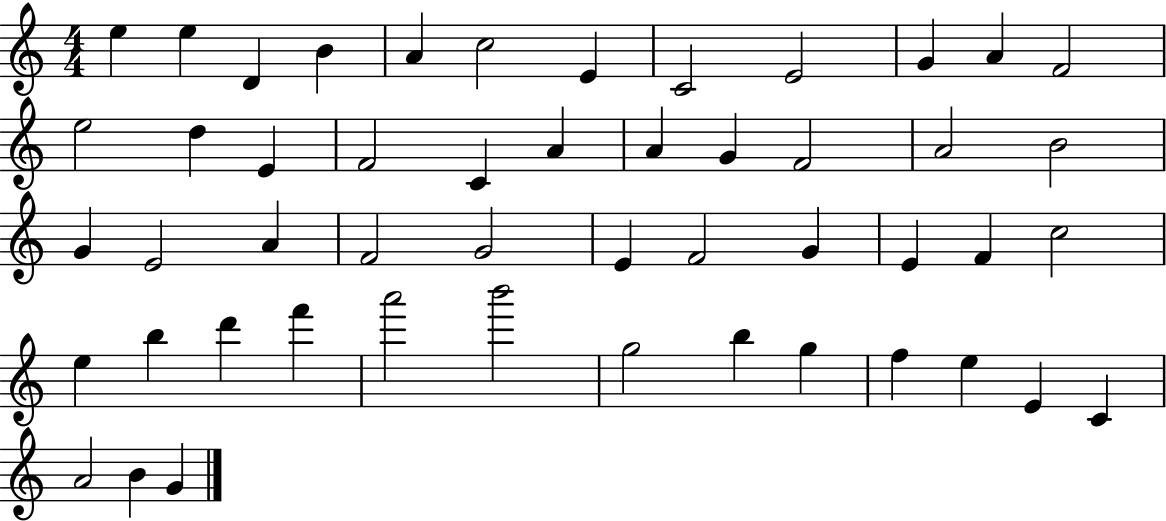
{
  \clef treble
  \numericTimeSignature
  \time 4/4
  \key c \major
  e''4 e''4 d'4 b'4 | a'4 c''2 e'4 | c'2 e'2 | g'4 a'4 f'2 | \break e''2 d''4 e'4 | f'2 c'4 a'4 | a'4 g'4 f'2 | a'2 b'2 | \break g'4 e'2 a'4 | f'2 g'2 | e'4 f'2 g'4 | e'4 f'4 c''2 | \break e''4 b''4 d'''4 f'''4 | a'''2 b'''2 | g''2 b''4 g''4 | f''4 e''4 e'4 c'4 | \break a'2 b'4 g'4 | \bar "|."
}